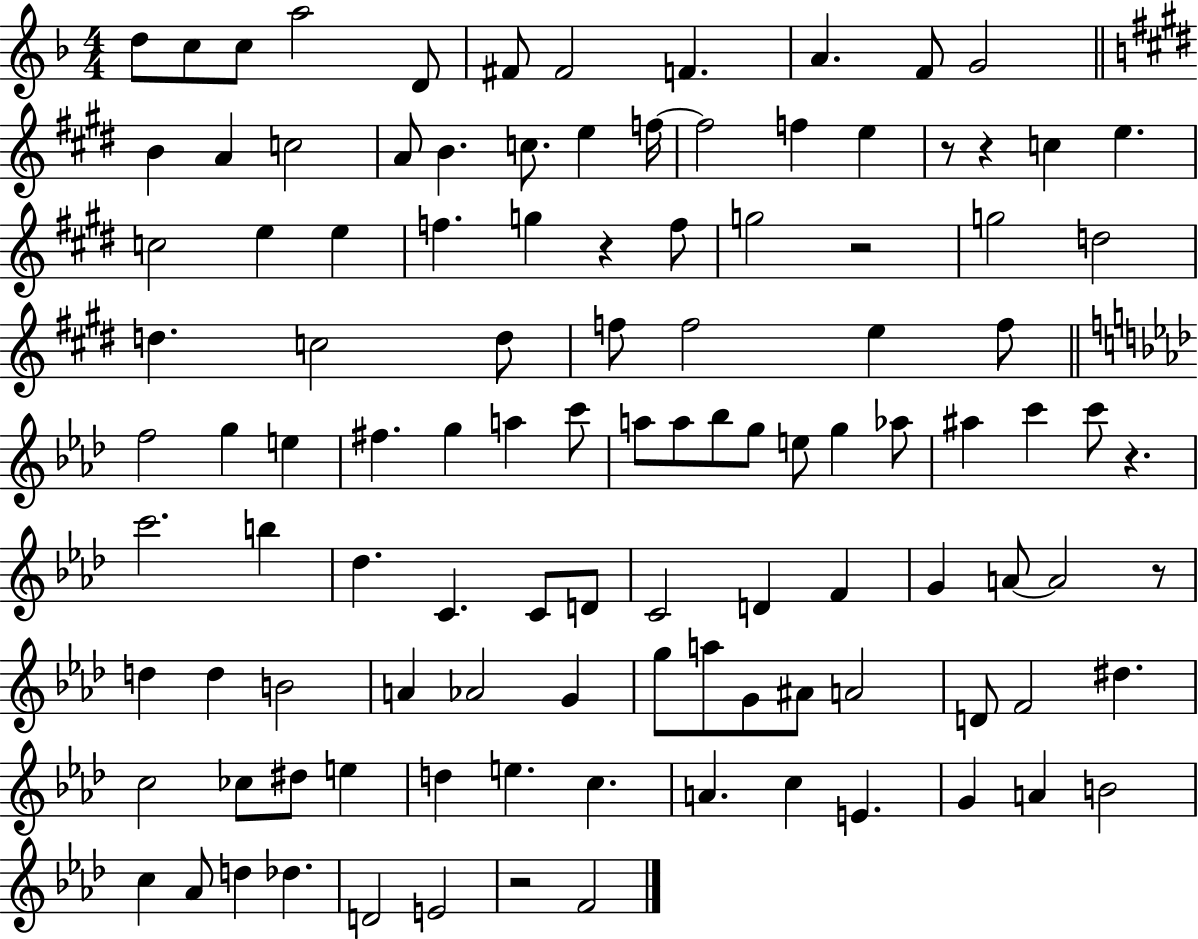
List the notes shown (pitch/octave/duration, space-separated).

D5/e C5/e C5/e A5/h D4/e F#4/e F#4/h F4/q. A4/q. F4/e G4/h B4/q A4/q C5/h A4/e B4/q. C5/e. E5/q F5/s F5/h F5/q E5/q R/e R/q C5/q E5/q. C5/h E5/q E5/q F5/q. G5/q R/q F5/e G5/h R/h G5/h D5/h D5/q. C5/h D5/e F5/e F5/h E5/q F5/e F5/h G5/q E5/q F#5/q. G5/q A5/q C6/e A5/e A5/e Bb5/e G5/e E5/e G5/q Ab5/e A#5/q C6/q C6/e R/q. C6/h. B5/q Db5/q. C4/q. C4/e D4/e C4/h D4/q F4/q G4/q A4/e A4/h R/e D5/q D5/q B4/h A4/q Ab4/h G4/q G5/e A5/e G4/e A#4/e A4/h D4/e F4/h D#5/q. C5/h Cb5/e D#5/e E5/q D5/q E5/q. C5/q. A4/q. C5/q E4/q. G4/q A4/q B4/h C5/q Ab4/e D5/q Db5/q. D4/h E4/h R/h F4/h